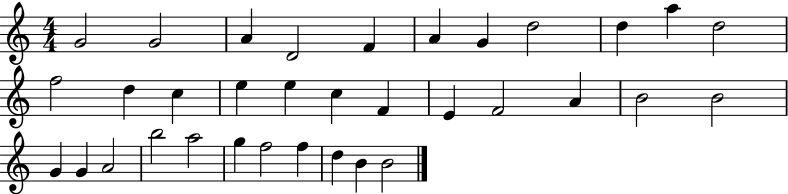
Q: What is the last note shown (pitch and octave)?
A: B4